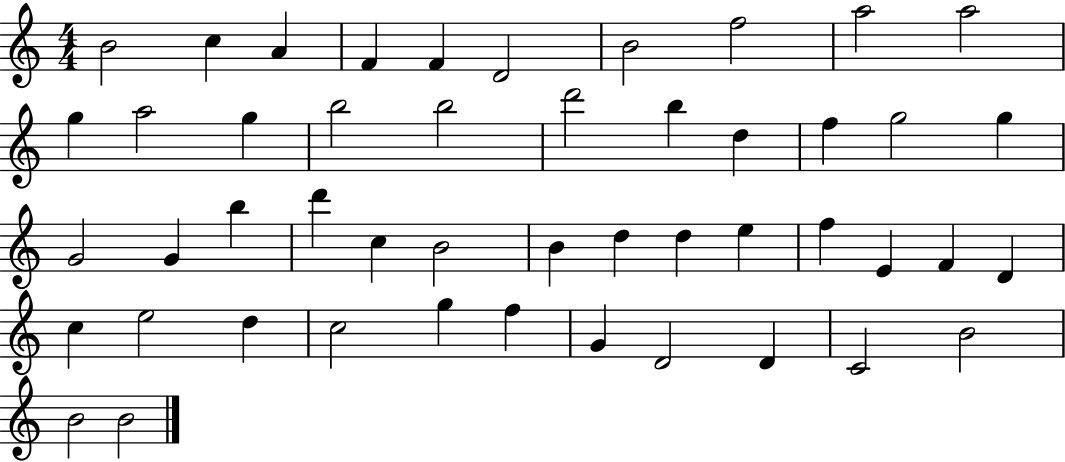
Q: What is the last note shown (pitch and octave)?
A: B4